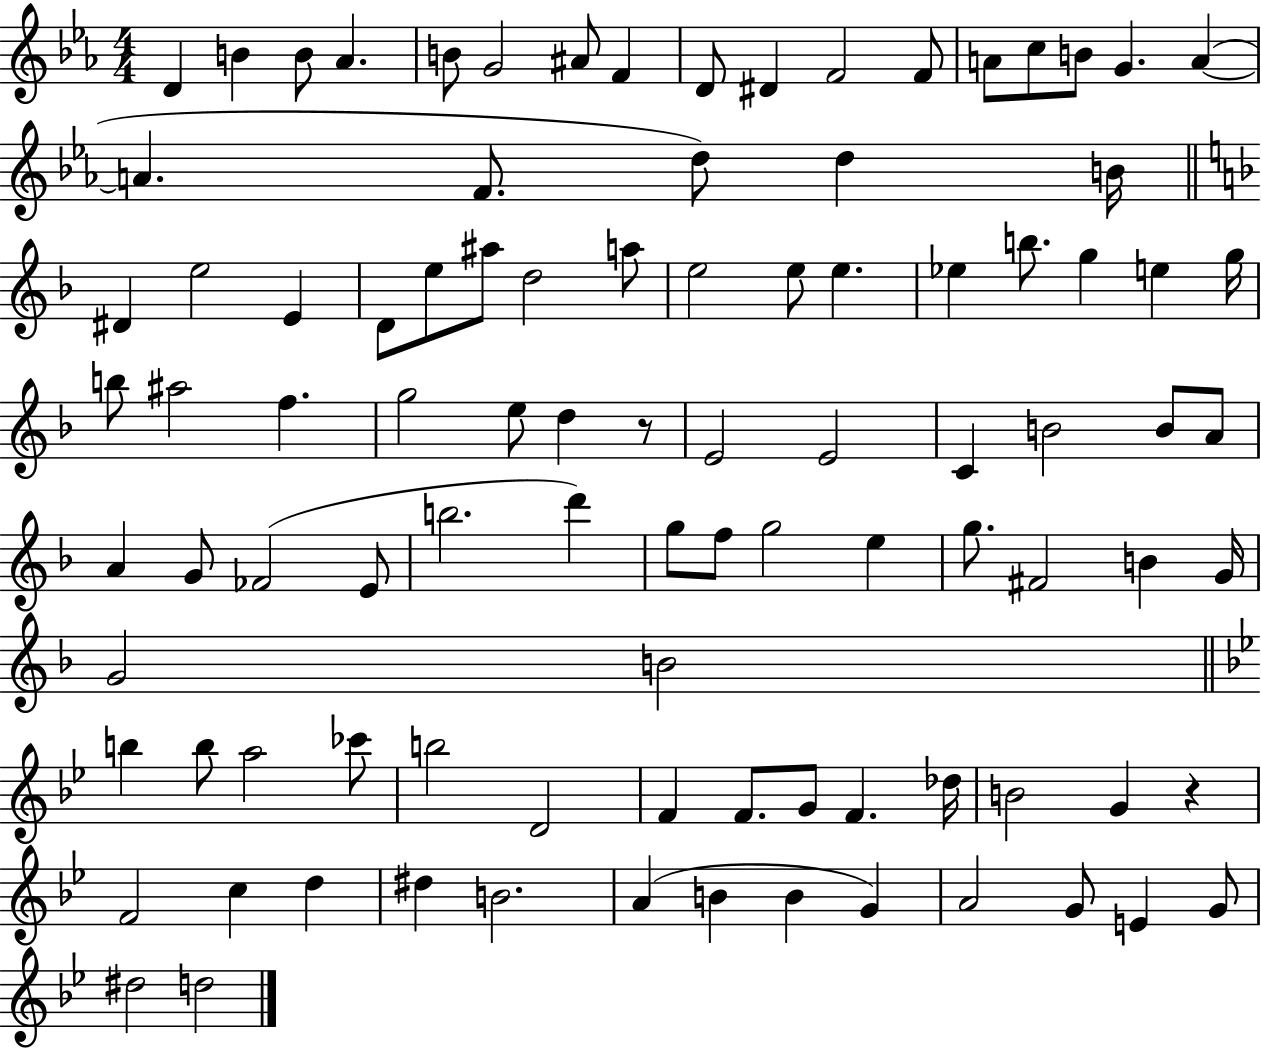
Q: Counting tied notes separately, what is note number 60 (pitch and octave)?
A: E5